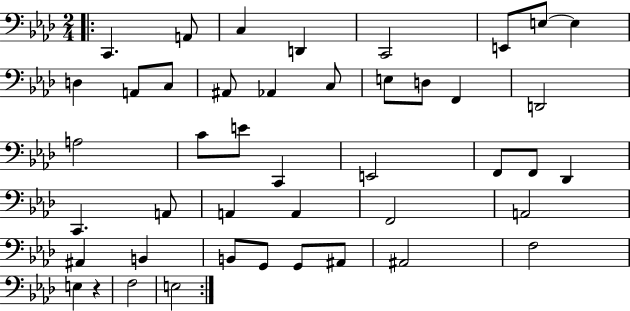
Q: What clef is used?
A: bass